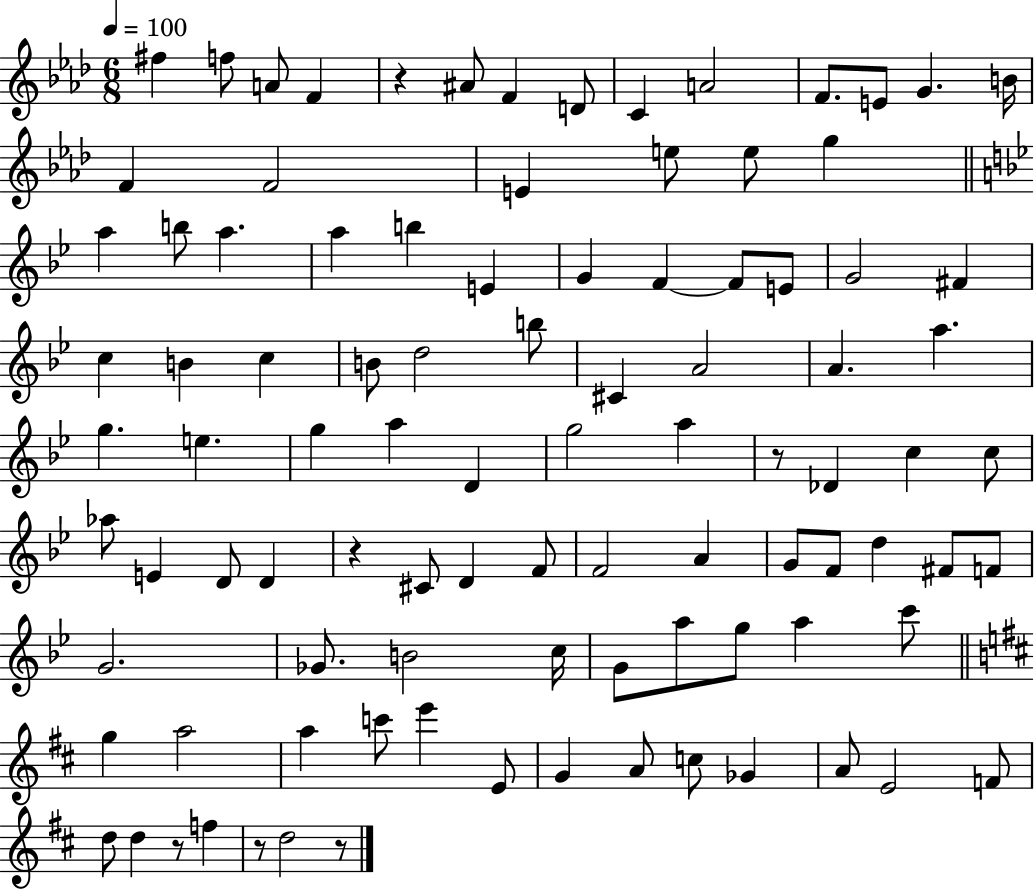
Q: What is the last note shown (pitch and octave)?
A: D5